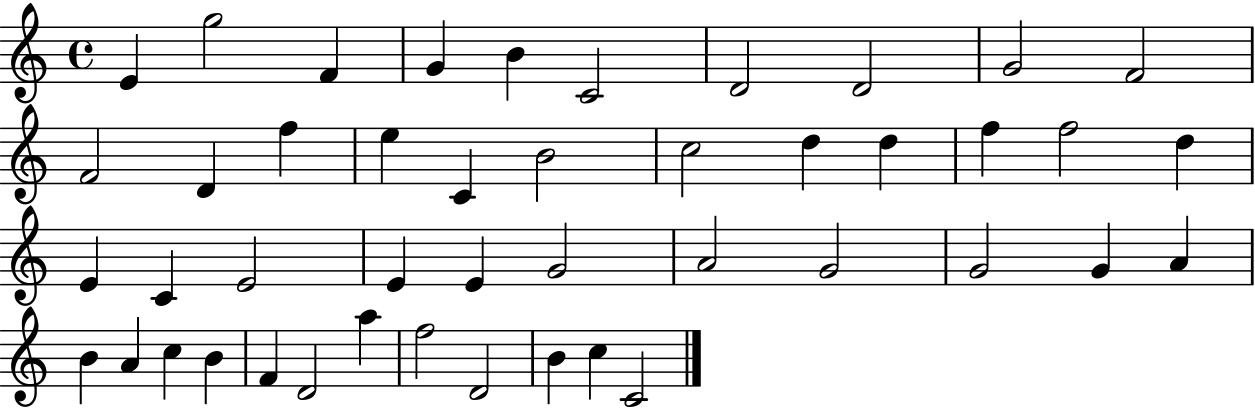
E4/q G5/h F4/q G4/q B4/q C4/h D4/h D4/h G4/h F4/h F4/h D4/q F5/q E5/q C4/q B4/h C5/h D5/q D5/q F5/q F5/h D5/q E4/q C4/q E4/h E4/q E4/q G4/h A4/h G4/h G4/h G4/q A4/q B4/q A4/q C5/q B4/q F4/q D4/h A5/q F5/h D4/h B4/q C5/q C4/h